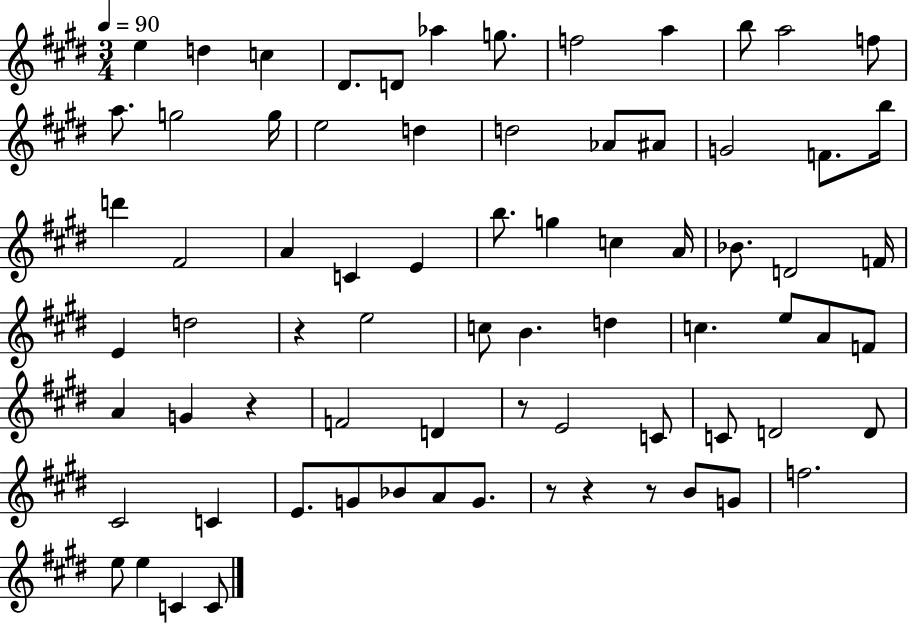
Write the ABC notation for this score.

X:1
T:
M:3/4
L:1/8
Q:1/4=90
K:E
e2 =d2 =c2 | D3/2 =D _a2 =g3/2 | =f4 a2 | b a4 =f |
a3/2 =g4 =g/2 | e4 =d2 | =d4 _A ^A | =G4 =F3/2 b/2 |
=d'2 F4 | A2 =C2 E2 | b3/2 =g2 =c2 A/2 | _B3/2 =D4 =F/2 |
E2 =d4 | z2 e4 | =c B3 =d2 | =c3 e A =F |
A2 =G2 z2 | =F4 =D2 | z E4 =C | =C =D4 =D |
C4 =C2 | E3/2 =G _B A =G3/2 | z z2 z B =G | =f6 |
e e2 =C2 =C |]